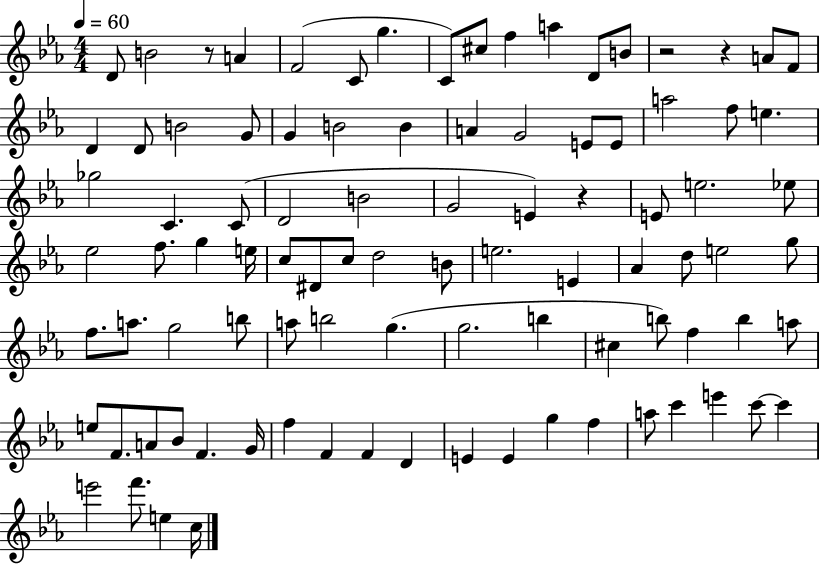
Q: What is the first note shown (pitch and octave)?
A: D4